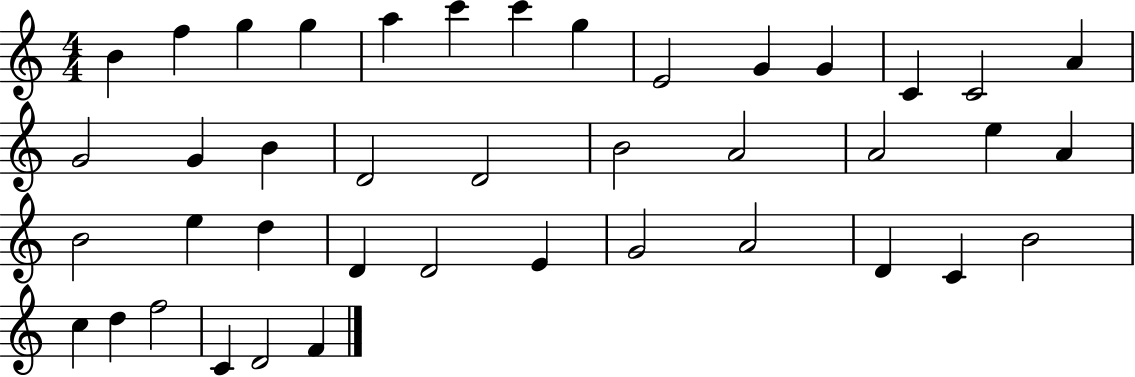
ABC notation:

X:1
T:
M:4/4
L:1/8
K:C
B2 f2 g2 g2 | a2 c'2 c'2 g2 | E4 G2 G2 | C2 C4 A2 |
G4 G2 B2 | D4 D4 | B4 A4 | A4 e2 A2 |
B4 e2 d2 | D2 D4 E2 | G4 A4 | D2 C2 B4 |
c2 d2 f4 | C2 D4 F2 |]